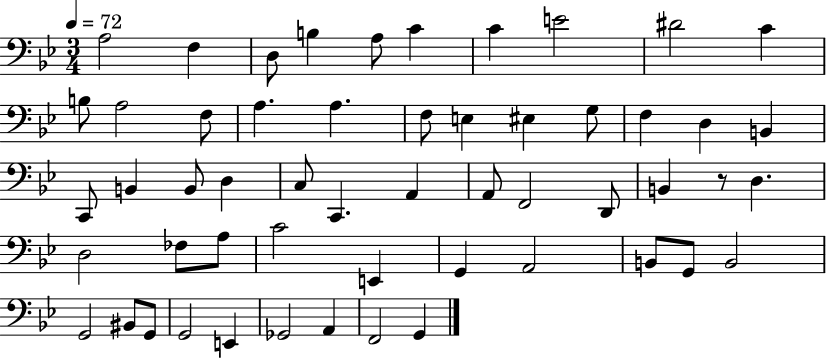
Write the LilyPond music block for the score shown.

{
  \clef bass
  \numericTimeSignature
  \time 3/4
  \key bes \major
  \tempo 4 = 72
  a2 f4 | d8 b4 a8 c'4 | c'4 e'2 | dis'2 c'4 | \break b8 a2 f8 | a4. a4. | f8 e4 eis4 g8 | f4 d4 b,4 | \break c,8 b,4 b,8 d4 | c8 c,4. a,4 | a,8 f,2 d,8 | b,4 r8 d4. | \break d2 fes8 a8 | c'2 e,4 | g,4 a,2 | b,8 g,8 b,2 | \break g,2 bis,8 g,8 | g,2 e,4 | ges,2 a,4 | f,2 g,4 | \break \bar "|."
}